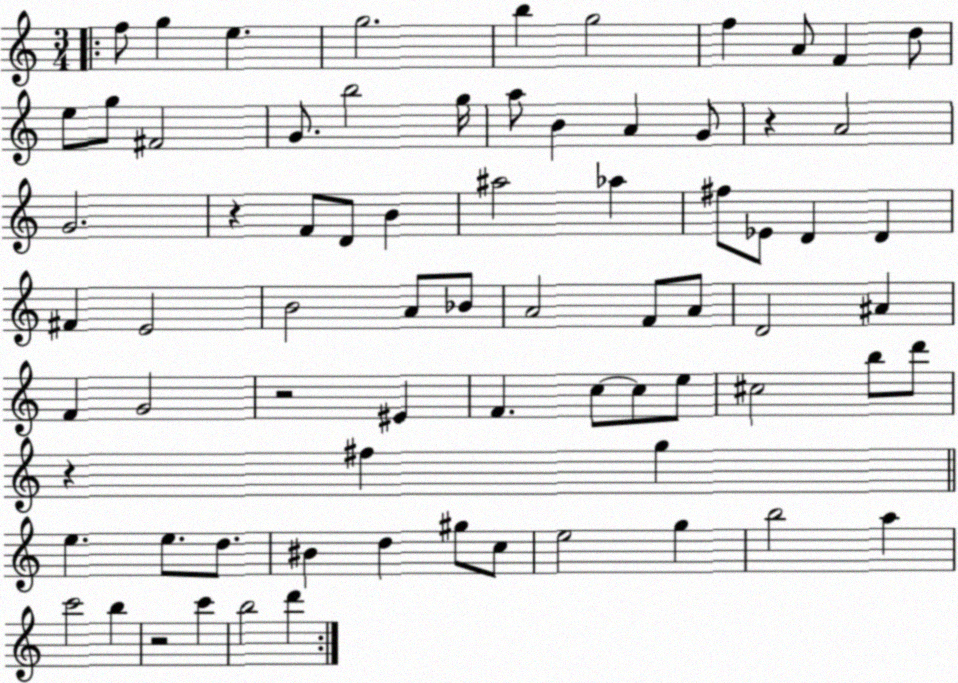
X:1
T:
M:3/4
L:1/8
K:C
|: f g2 e3 | g6 | b2 g4 | f2 A F2 d |
e g ^F4 | G3/2 b4 g/2 | a B2 A2 G | z2 A4 |
G6 | z2 F D B2 | ^a4 _a2 | ^f _E D2 D2 |
^F2 E4 | B4 A _B | A4 F A | D4 ^A2 |
F2 G4 | z4 ^E2 | F3 c- c e | ^c4 b d' |
z2 ^f2 g2 ||
K:Am
e3 e3/2 d3/2 | ^B2 d2 ^g c | e4 g2 | b4 a2 |
c'4 b2 | z4 c'2 | b4 d'2 :|